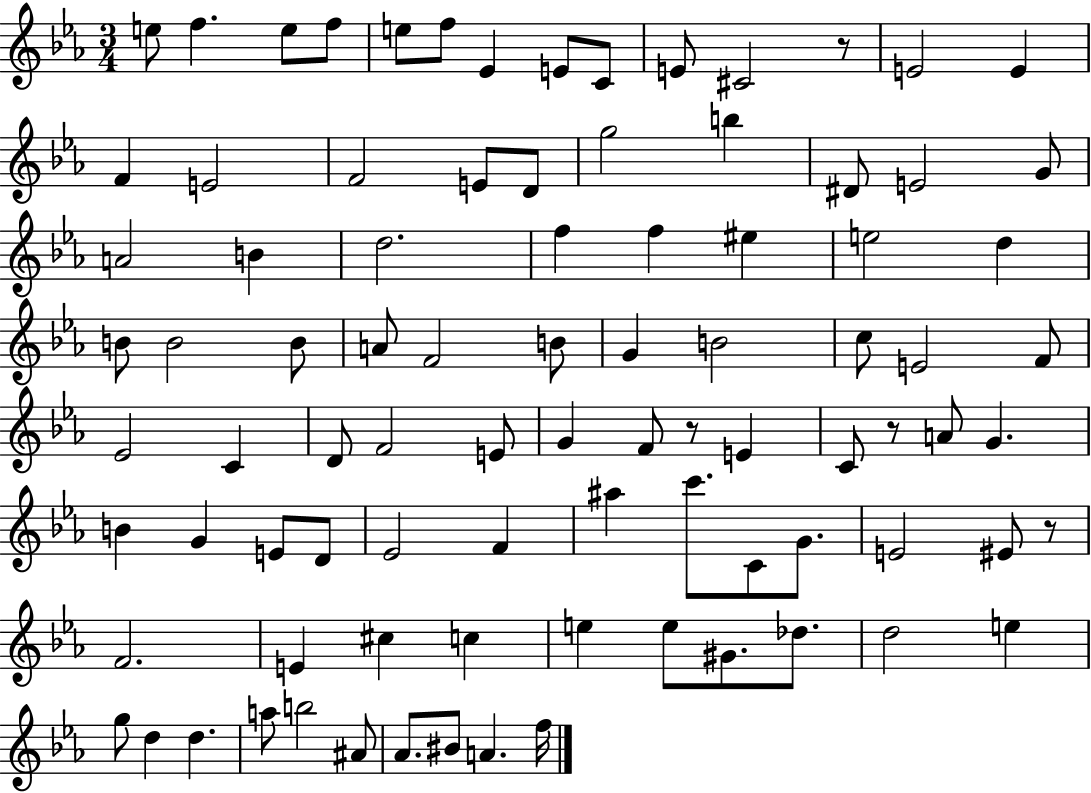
X:1
T:
M:3/4
L:1/8
K:Eb
=e f3 =e f | =e f _E2 =E C | =E ^C4 z | =E4 =E2 |
F2 =E4 | F4 =E D | g4 =b2 | ^D =E4 G |
=A4 =B2 | d6 | f2 f2 ^e2 | =e4 d2 |
=B =B4 =B | =A F4 =B | G2 =B4 | c =E4 F |
E4 C2 | D F4 =E | G2 F z =E2 | C z =A G3 |
=B2 G2 =E D | E4 F2 | ^a2 c'3/2 C G3/2 | =E4 ^E z |
F6 | =E2 ^c2 =c2 | =e2 =e ^G3/2 _d3/2 | d4 =e2 |
g d2 d3 | =a =b4 ^A | A3/2 ^B =A3 f/2 |]